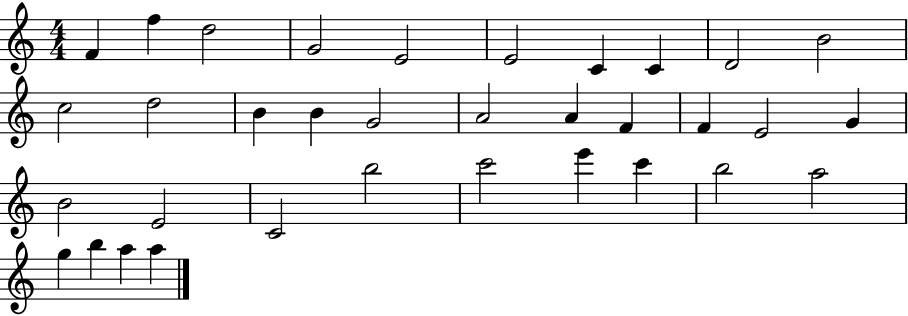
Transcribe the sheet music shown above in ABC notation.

X:1
T:
M:4/4
L:1/8
K:C
F2 f2 d4 | G4 E4 | E4 C2 C2 | D4 B4 |
c4 d4 | B2 B2 G4 | A4 A2 F2 | F2 E4 G2 |
B4 E4 | C4 b4 | c'4 e'2 c'2 | b4 a4 |
g2 b2 a2 a2 |]